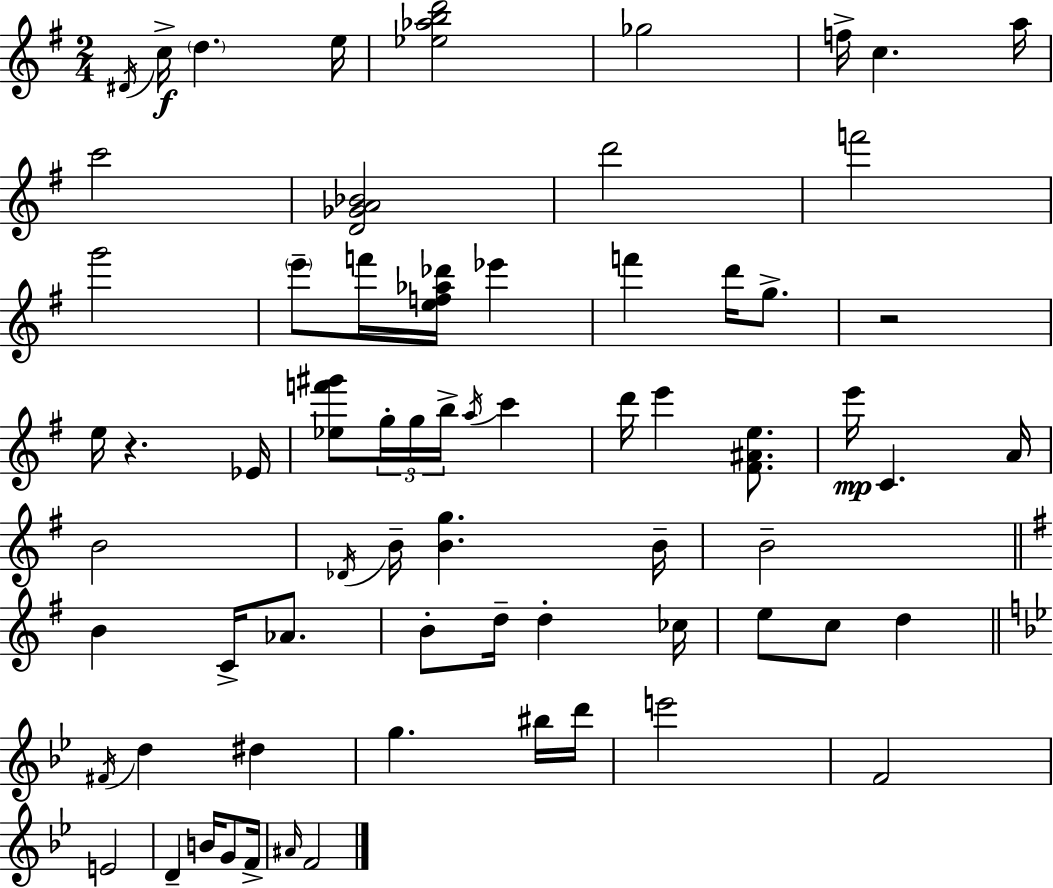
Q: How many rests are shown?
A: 2